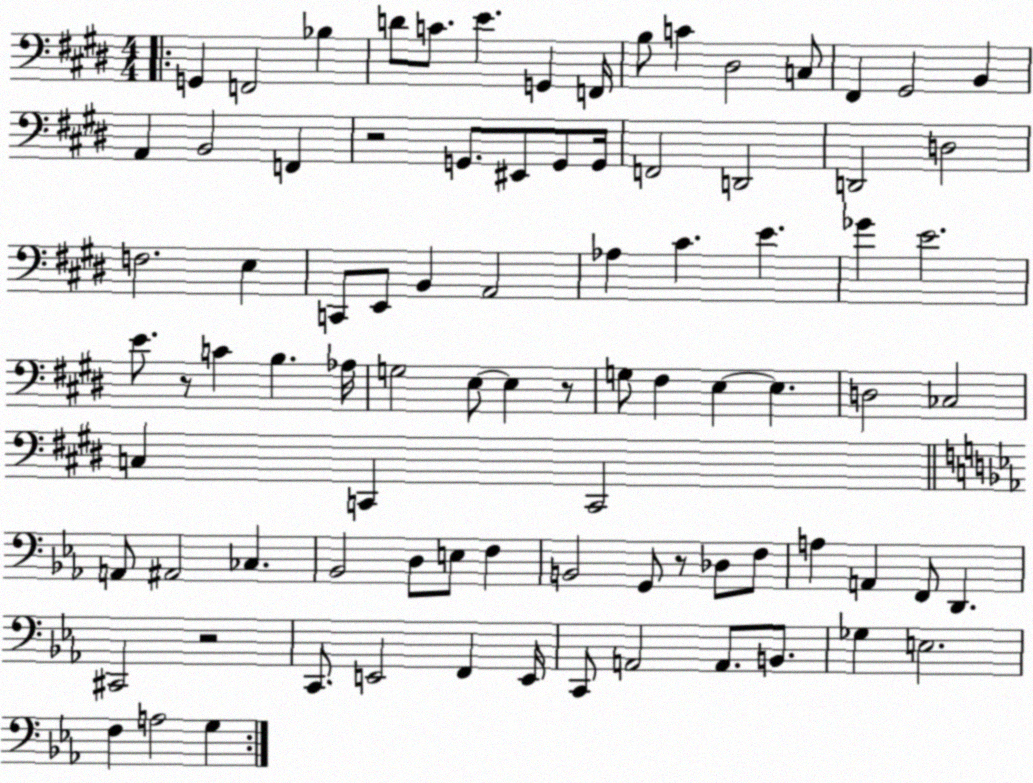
X:1
T:
M:4/4
L:1/8
K:E clef=bass
|: =G,,2 =F,,4 _B,2 | =D =C3/2 E3 =G,,2 =F,,/2 | B, =C2 D,4 =C, | F,,2 G,,4 B,,2 |
A,,2 B,,4 =F,,2 | z4 =G,,3/2 ^E,, =G,, =G,,/2 | =F,,4 =D,,4 | =D,,4 =D,4 |
=F,6 E,2 | =C,, E,, B,,2 A,,4 | _A,2 C3 E3 | _G2 E6 |
E3/2 z =C2 B,3 _A,/2 | =G,4 E,- E,2 z | =G, F,2 E,2- E,3 | =D,4 _C,4 |
=C,2 =C,,2 =C,,4 ||
K:Eb clef=bass
=A,, ^A,,4 _C,3 | B,,4 D, =E, F,2 | =B,,4 G,, z _D, F, | =A,2 =A,,2 F,, D,,3 |
^C,,4 z4 | C,,3/2 =E,,4 F,,2 =E,,/2 | C,, =A,,4 =A,,3/2 =B,,3/2 | _G,2 =E,6 |
F,2 =A,4 G,2 :|